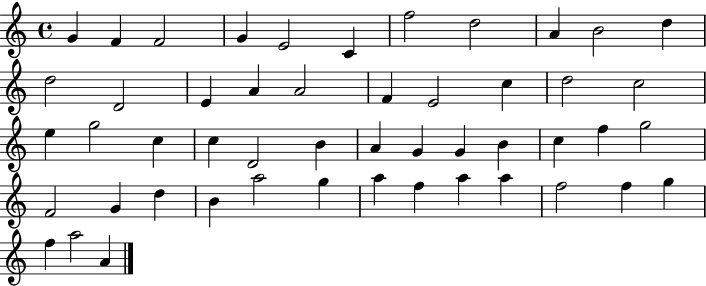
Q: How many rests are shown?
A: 0